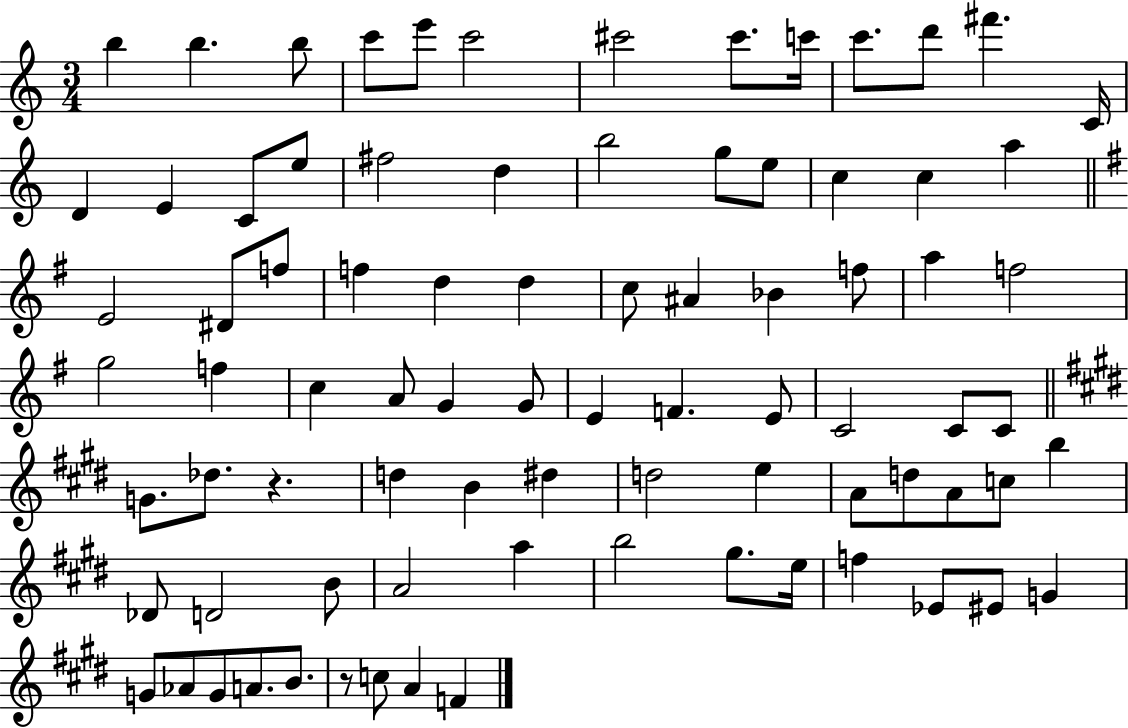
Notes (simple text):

B5/q B5/q. B5/e C6/e E6/e C6/h C#6/h C#6/e. C6/s C6/e. D6/e F#6/q. C4/s D4/q E4/q C4/e E5/e F#5/h D5/q B5/h G5/e E5/e C5/q C5/q A5/q E4/h D#4/e F5/e F5/q D5/q D5/q C5/e A#4/q Bb4/q F5/e A5/q F5/h G5/h F5/q C5/q A4/e G4/q G4/e E4/q F4/q. E4/e C4/h C4/e C4/e G4/e. Db5/e. R/q. D5/q B4/q D#5/q D5/h E5/q A4/e D5/e A4/e C5/e B5/q Db4/e D4/h B4/e A4/h A5/q B5/h G#5/e. E5/s F5/q Eb4/e E#4/e G4/q G4/e Ab4/e G4/e A4/e. B4/e. R/e C5/e A4/q F4/q